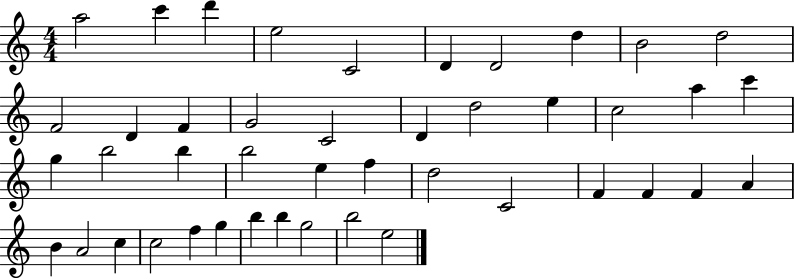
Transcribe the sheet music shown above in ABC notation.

X:1
T:
M:4/4
L:1/8
K:C
a4 c'2 d'2 | e4 C4 | D2 D4 d2 | B4 d4 |
F4 D2 F2 | G4 C4 | D2 d4 e2 | c4 a2 c'2 |
g2 b4 b2 | b4 e2 f2 | d4 C4 | F2 F2 F2 A2 |
B2 A4 c2 | c4 f2 g2 | b2 b2 g4 | b4 e4 |]